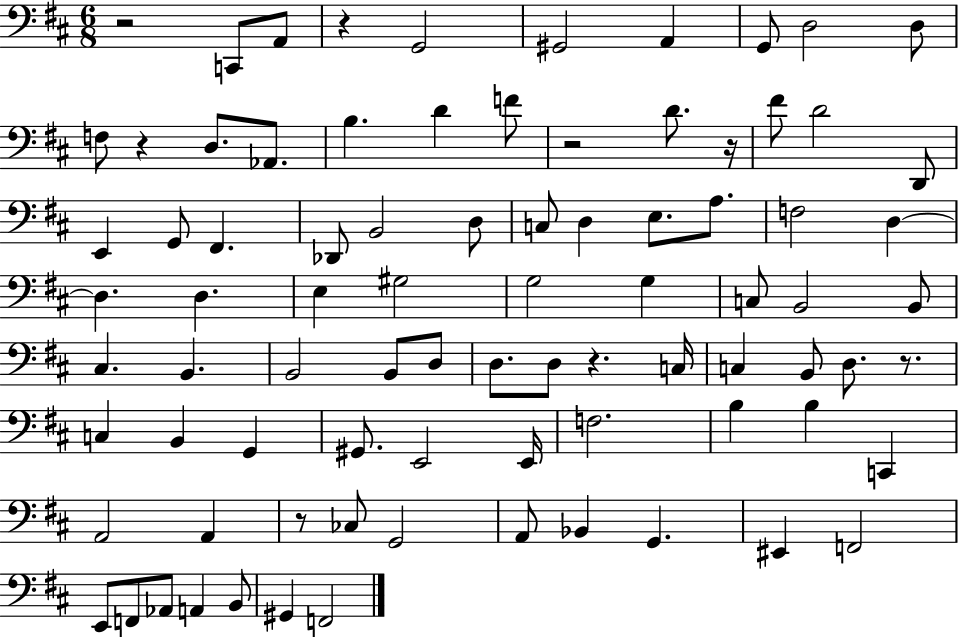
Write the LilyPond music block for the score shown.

{
  \clef bass
  \numericTimeSignature
  \time 6/8
  \key d \major
  r2 c,8 a,8 | r4 g,2 | gis,2 a,4 | g,8 d2 d8 | \break f8 r4 d8. aes,8. | b4. d'4 f'8 | r2 d'8. r16 | fis'8 d'2 d,8 | \break e,4 g,8 fis,4. | des,8 b,2 d8 | c8 d4 e8. a8. | f2 d4~ | \break d4. d4. | e4 gis2 | g2 g4 | c8 b,2 b,8 | \break cis4. b,4. | b,2 b,8 d8 | d8. d8 r4. c16 | c4 b,8 d8. r8. | \break c4 b,4 g,4 | gis,8. e,2 e,16 | f2. | b4 b4 c,4 | \break a,2 a,4 | r8 ces8 g,2 | a,8 bes,4 g,4. | eis,4 f,2 | \break e,8 f,8 aes,8 a,4 b,8 | gis,4 f,2 | \bar "|."
}